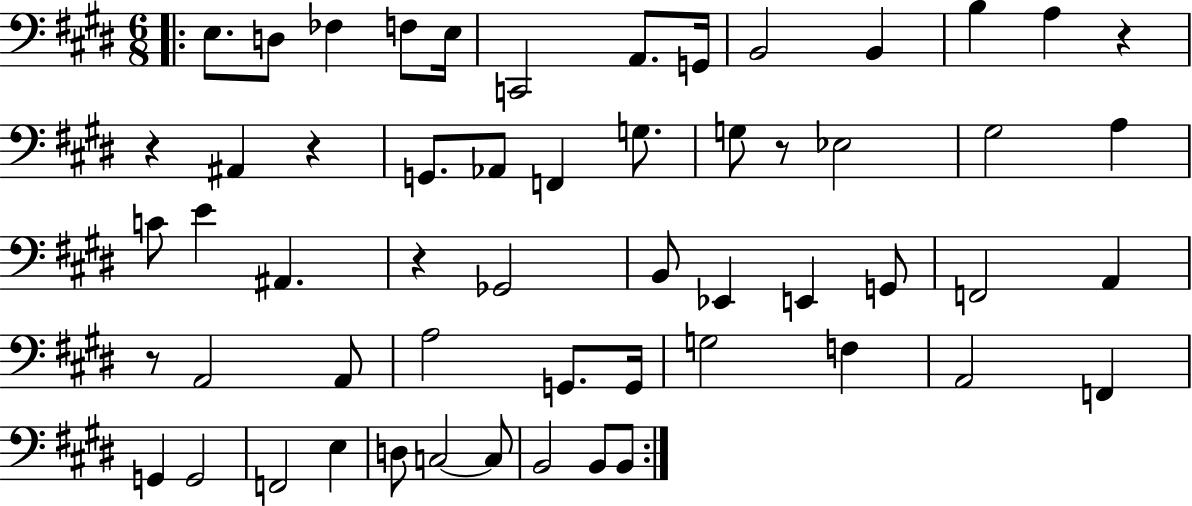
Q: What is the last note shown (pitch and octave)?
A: B2